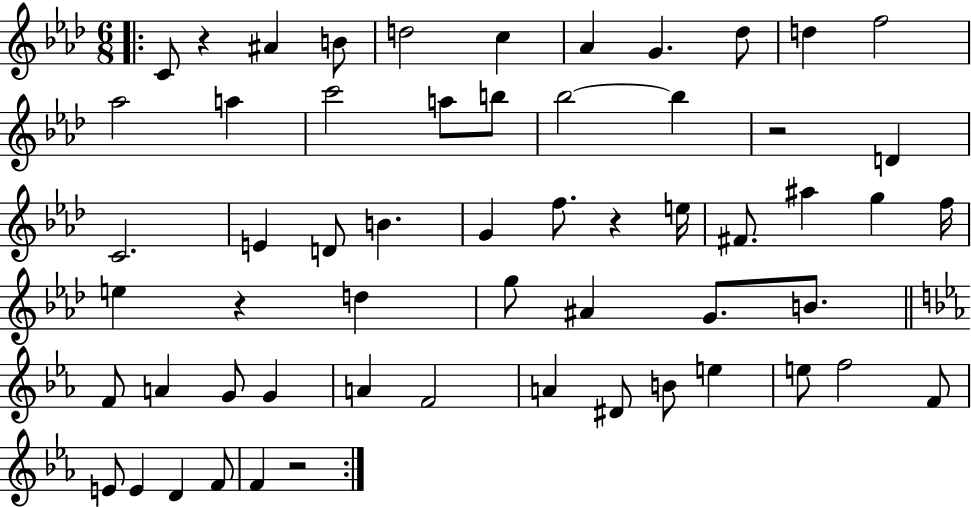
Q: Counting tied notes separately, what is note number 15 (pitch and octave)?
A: B5